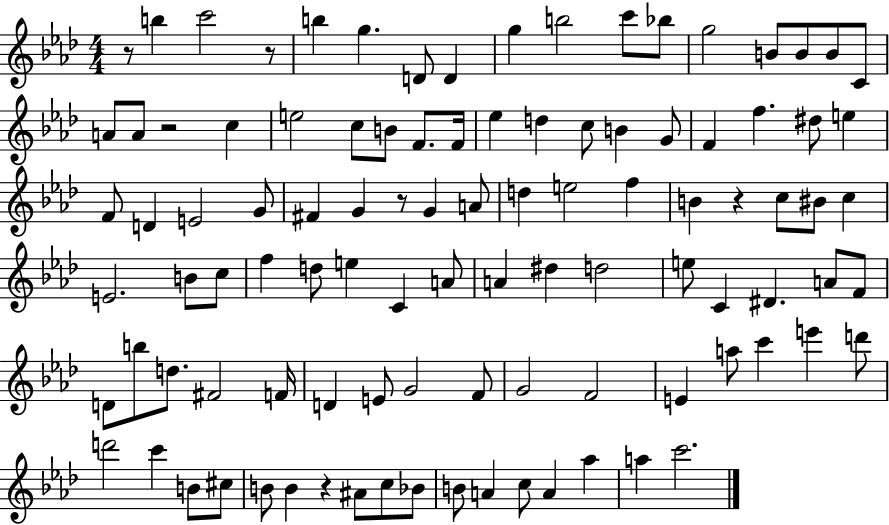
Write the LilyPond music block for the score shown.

{
  \clef treble
  \numericTimeSignature
  \time 4/4
  \key aes \major
  r8 b''4 c'''2 r8 | b''4 g''4. d'8 d'4 | g''4 b''2 c'''8 bes''8 | g''2 b'8 b'8 b'8 c'8 | \break a'8 a'8 r2 c''4 | e''2 c''8 b'8 f'8. f'16 | ees''4 d''4 c''8 b'4 g'8 | f'4 f''4. dis''8 e''4 | \break f'8 d'4 e'2 g'8 | fis'4 g'4 r8 g'4 a'8 | d''4 e''2 f''4 | b'4 r4 c''8 bis'8 c''4 | \break e'2. b'8 c''8 | f''4 d''8 e''4 c'4 a'8 | a'4 dis''4 d''2 | e''8 c'4 dis'4. a'8 f'8 | \break d'8 b''8 d''8. fis'2 f'16 | d'4 e'8 g'2 f'8 | g'2 f'2 | e'4 a''8 c'''4 e'''4 d'''8 | \break d'''2 c'''4 b'8 cis''8 | b'8 b'4 r4 ais'8 c''8 bes'8 | b'8 a'4 c''8 a'4 aes''4 | a''4 c'''2. | \break \bar "|."
}